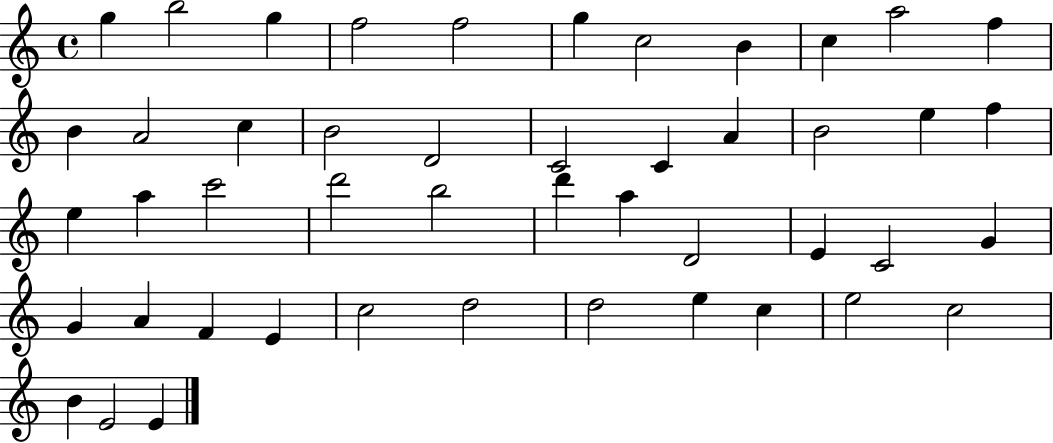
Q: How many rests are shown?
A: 0